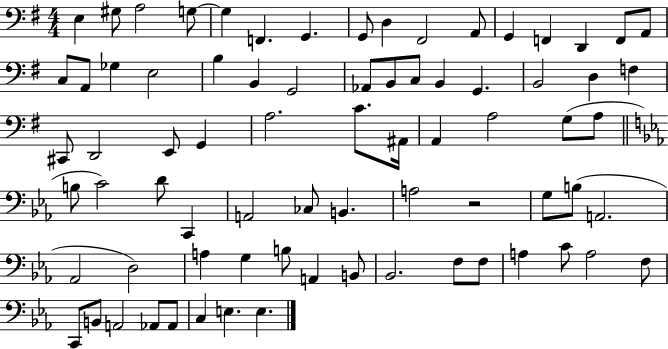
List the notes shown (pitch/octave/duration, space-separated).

E3/q G#3/e A3/h G3/e G3/q F2/q. G2/q. G2/e D3/q F#2/h A2/e G2/q F2/q D2/q F2/e A2/e C3/e A2/e Gb3/q E3/h B3/q B2/q G2/h Ab2/e B2/e C3/e B2/q G2/q. B2/h D3/q F3/q C#2/e D2/h E2/e G2/q A3/h. C4/e. A#2/s A2/q A3/h G3/e A3/e B3/e C4/h D4/e C2/q A2/h Cb3/e B2/q. A3/h R/h G3/e B3/e A2/h. Ab2/h D3/h A3/q G3/q B3/e A2/q B2/e Bb2/h. F3/e F3/e A3/q C4/e A3/h F3/e C2/e B2/e A2/h Ab2/e Ab2/e C3/q E3/q. E3/q.